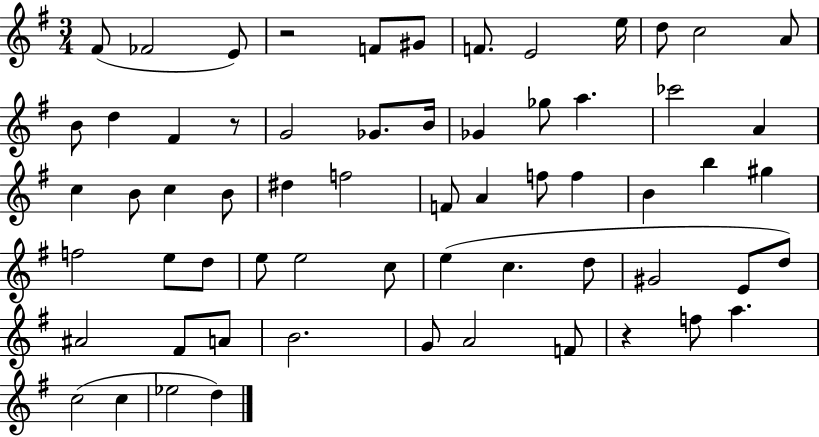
F#4/e Fb4/h E4/e R/h F4/e G#4/e F4/e. E4/h E5/s D5/e C5/h A4/e B4/e D5/q F#4/q R/e G4/h Gb4/e. B4/s Gb4/q Gb5/e A5/q. Cb6/h A4/q C5/q B4/e C5/q B4/e D#5/q F5/h F4/e A4/q F5/e F5/q B4/q B5/q G#5/q F5/h E5/e D5/e E5/e E5/h C5/e E5/q C5/q. D5/e G#4/h E4/e D5/e A#4/h F#4/e A4/e B4/h. G4/e A4/h F4/e R/q F5/e A5/q. C5/h C5/q Eb5/h D5/q